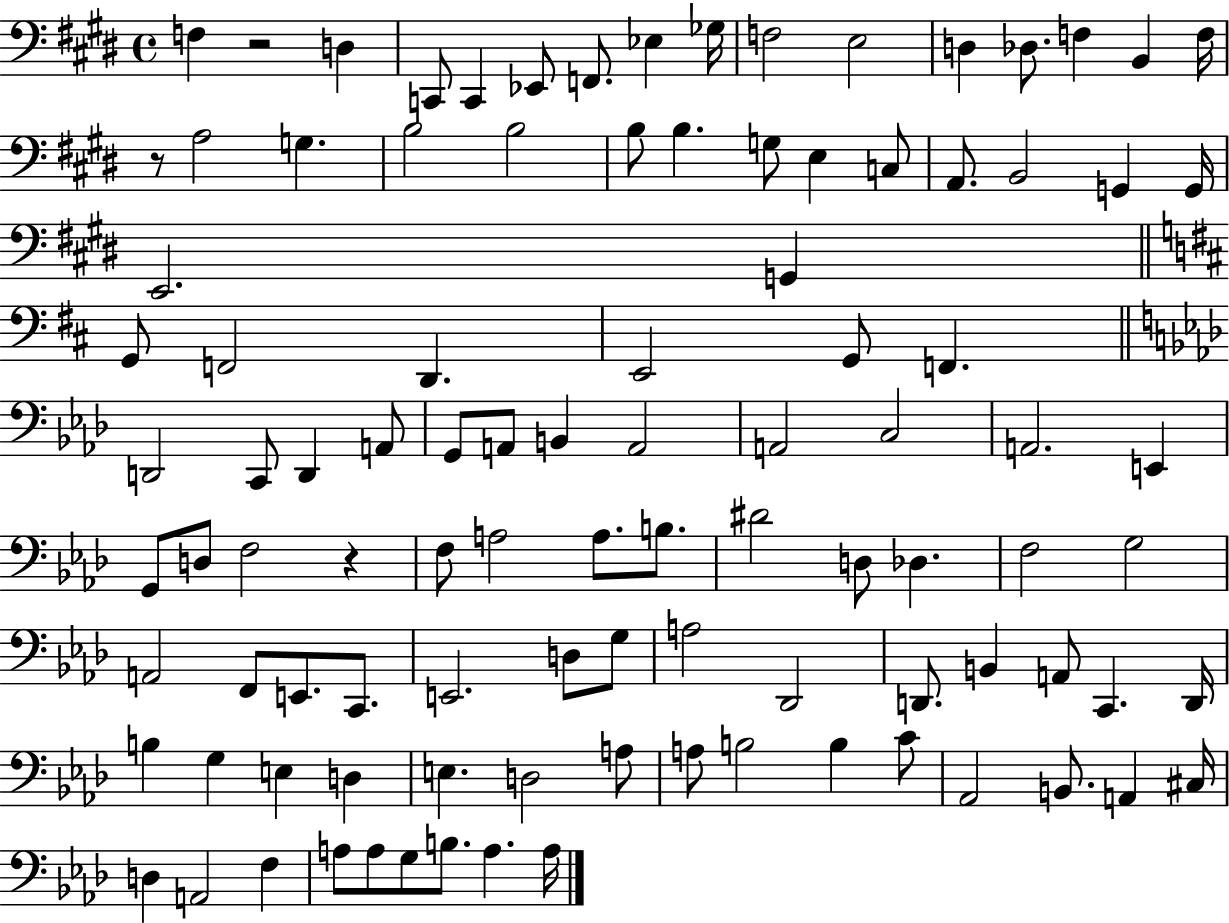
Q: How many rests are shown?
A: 3